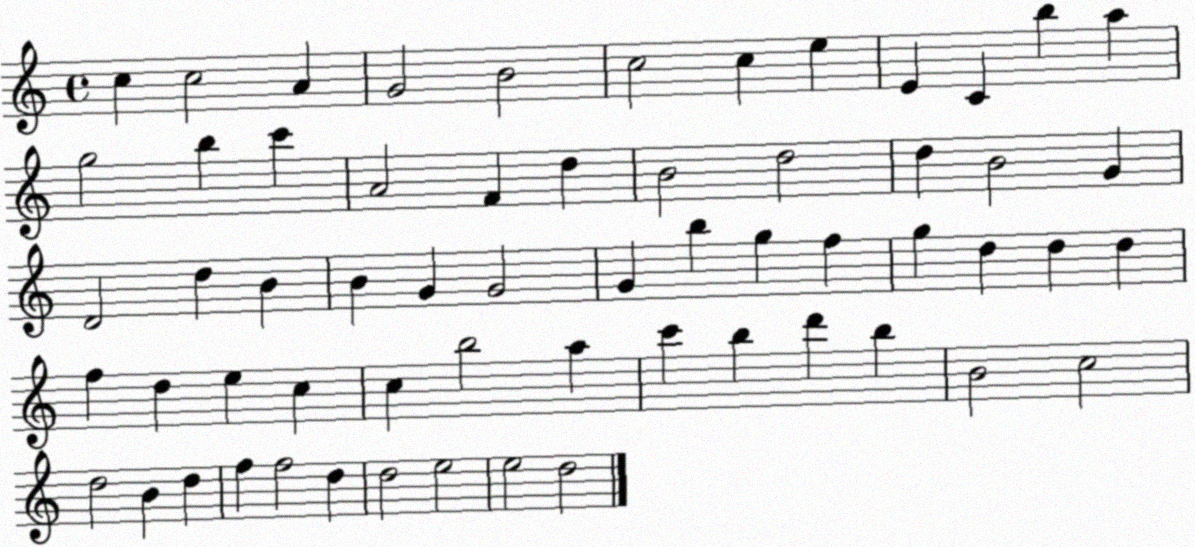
X:1
T:
M:C
L:1/8
K:C
c2 c4 A2 | G4 B4 | c4 c2 e2 | E2 C2 b2 a2 |
g4 b2 c'2 | A4 F2 d2 | B4 d4 | d2 B4 G2 |
D4 d2 B2 | B2 G2 G4 | G2 b2 g2 f2 | g2 d2 d2 d2 |
f2 d2 e2 c2 | c2 b4 a2 | c'2 b2 d'2 b2 | B4 c4 |
d4 B2 d2 | f2 f4 d2 | d4 e4 | e4 d4 |]